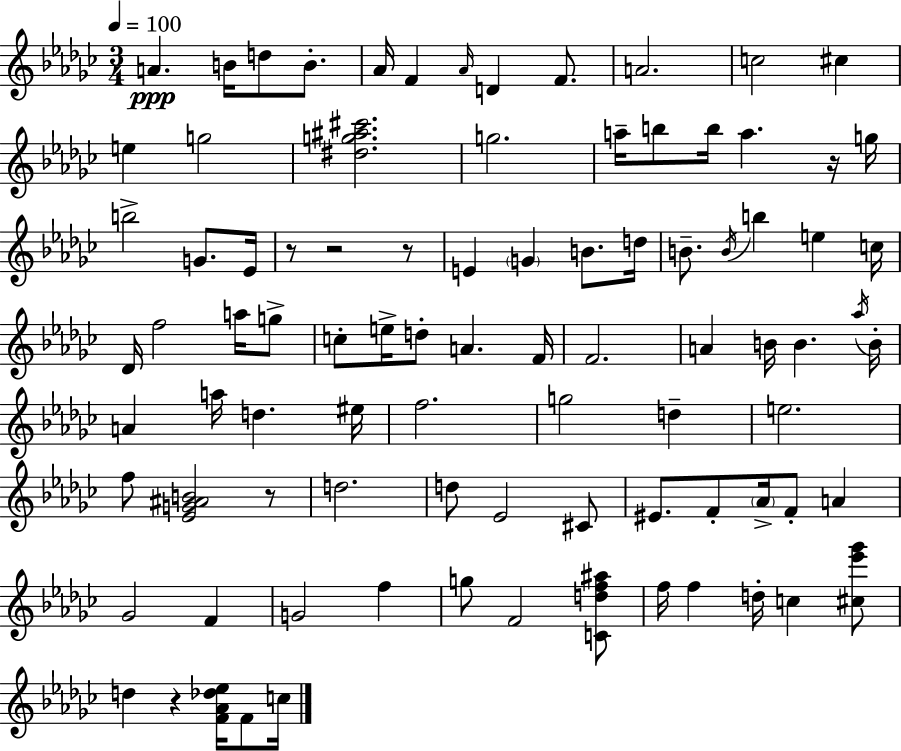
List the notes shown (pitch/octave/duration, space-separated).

A4/q. B4/s D5/e B4/e. Ab4/s F4/q {Ab4/s} D4/q F4/e. A4/h. C5/h C#5/q E5/q G5/h [D#5,G5,A#5,C#6]/h. G5/h. A5/s B5/e B5/s A5/q. R/s G5/s B5/h G4/e. Eb4/s R/e R/h R/e E4/q G4/q B4/e. D5/s B4/e. {B4/s} B5/q E5/q C5/s Db4/s F5/h A5/s G5/e C5/e E5/s D5/e A4/q. F4/s F4/h. A4/q B4/s B4/q. {Ab5/s} B4/s A4/q A5/s D5/q. E#5/s F5/h. G5/h D5/q E5/h. F5/e [Eb4,G4,A#4,B4]/h R/e D5/h. D5/e Eb4/h C#4/e E#4/e. F4/e Ab4/s F4/e A4/q Gb4/h F4/q G4/h F5/q G5/e F4/h [C4,D5,F5,A#5]/e F5/s F5/q D5/s C5/q [C#5,Eb6,Gb6]/e D5/q R/q [F4,Ab4,Db5,Eb5]/s F4/e C5/s